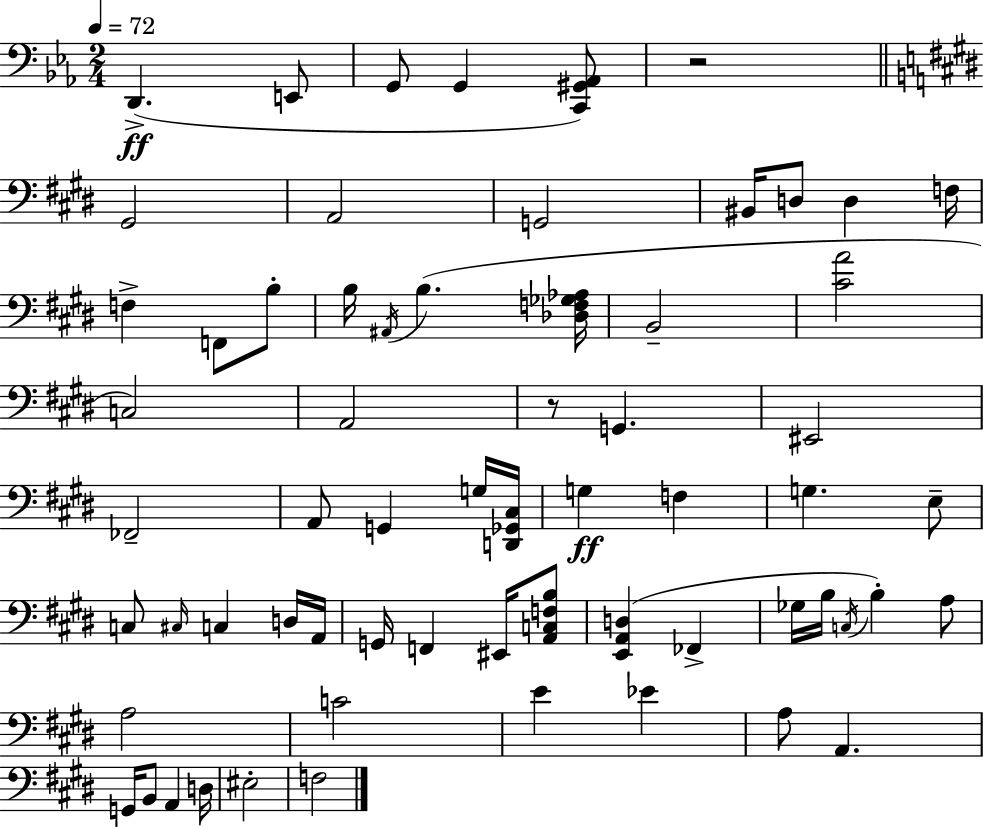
D2/q. E2/e G2/e G2/q [C2,G#2,Ab2]/e R/h G#2/h A2/h G2/h B#2/s D3/e D3/q F3/s F3/q F2/e B3/e B3/s {A#2/s} B3/q. [Db3,F3,Gb3,Ab3]/s B2/h [C#4,A4]/h C3/h A2/h R/e G2/q. E#2/h Fb2/h A2/e G2/q G3/s [D2,Gb2,C#3]/s G3/q F3/q G3/q. E3/e C3/e {C#3/s} C3/q D3/s A2/s G2/s F2/q E#2/s [A2,C3,F3,B3]/e [E2,A2,D3]/q Fb2/q Gb3/s B3/s {C3/s} B3/q A3/e A3/h C4/h E4/q Eb4/q A3/e A2/q. G2/s B2/e A2/q D3/s E#3/h F3/h